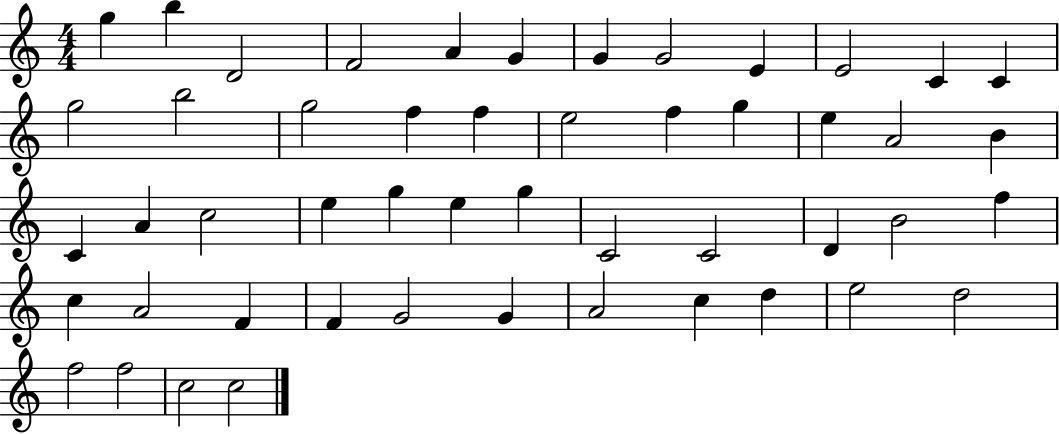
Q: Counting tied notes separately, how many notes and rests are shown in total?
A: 50